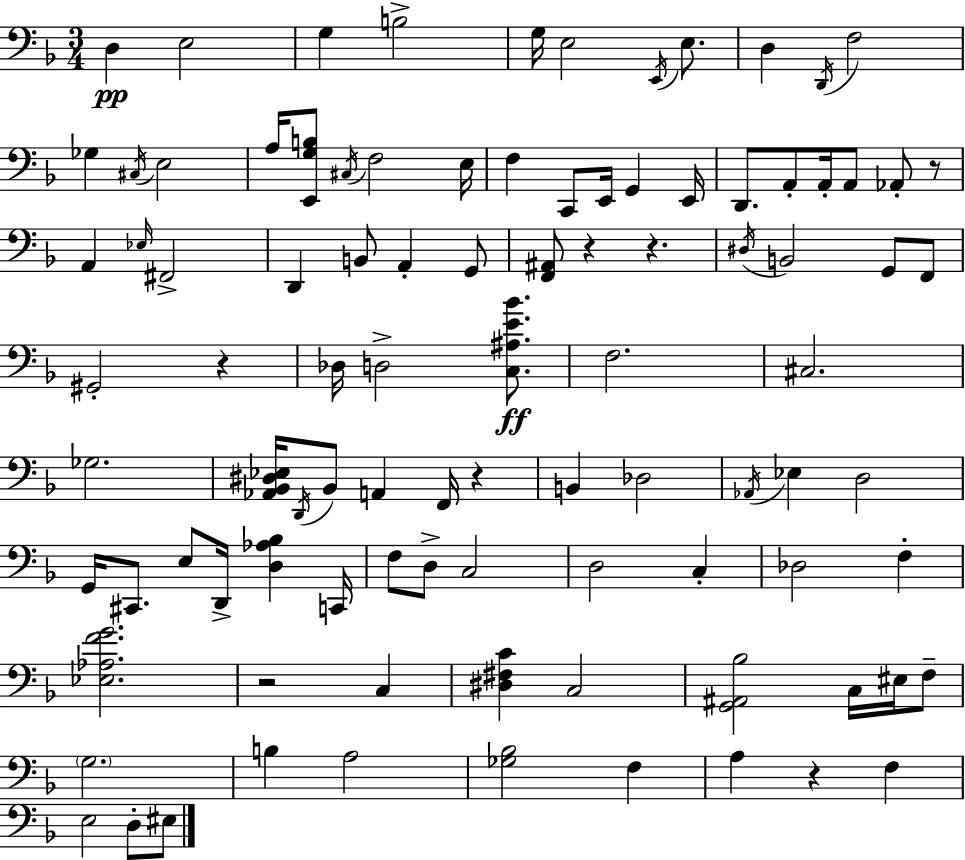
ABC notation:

X:1
T:
M:3/4
L:1/8
K:F clef=bass
!pp!D,2 E,4 | G,2 !accent!=B,4 | G,/2 E,4 {/E,,/2} E,3/2 | D,2 {/D,,/2} F,4 |
_G,2 {/^C,/2} E,4 | A,/2 [E,,G,=B,] {/^C,/2} F,4 E,/2 | F,2 C,, E,,/2 G,,2 E,,/2 | D,,3/2 .A,, .A,,/2 A,, ._A,, z |
A,,2 {_E,/2} !accent!^F,,4 | D,,2 =B,, .A,,2 G,, | [F,,^A,,] z2 z3 | {/^D,/2} =B,,4 G,, F,, |
.^G,,4 z2 | _D,/2 !accent!=D,4 !ff![C,^A,EB]3/2 | F,6 | ^C,6 |
_G,6 | [_A,,B,,^D,_E,]/2 {/=D,,/2} B,, =A,,2 F,,/2 z2 | =B,,2 _D,4 | {/_A,,/2} _E,2 D,4 |
G,,/2 ^C,,3/2 E, !accent!D,,/2 [D,_A,B,]2 =C,,/2 | F, !accent!D, C,4 | D,4 .C,2 | _D,4 .F,2 |
[_E,_A,FG]6 | z4 C,2 | [^D,^F,C]2 C,4 | [G,,^A,,B,]4 C,/2 ^E,/2 !tenuto!F, |
G,6 | =B,2 A,4 | [_G,B,]4 F,2 | A,2 z2 F,2 |
E,4 .D, ^E, |]